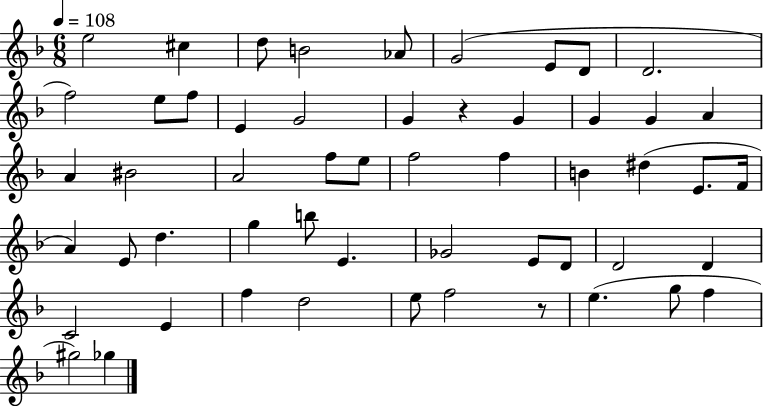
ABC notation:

X:1
T:
M:6/8
L:1/8
Q:1/4=108
K:F
e4 ^c2 | d =B4 _A | (G4 E D | D6 |
f4) e f | E2 G4 | G2 z2 G2 | G2 G2 A2 |
A2 ^B4 | A4 f e | f4 f2 | =B2 (^d2 E3/2 F/2 |
A2) E d3 | g2 =b E3 | _G4 E D | D4 D2 |
C4 E2 | f2 d4 | e f4 z | (e3 g f2 |
^g4) _g2 |]